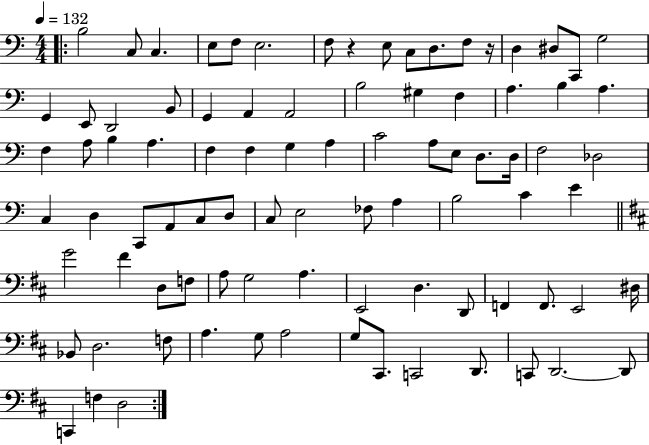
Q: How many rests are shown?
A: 2